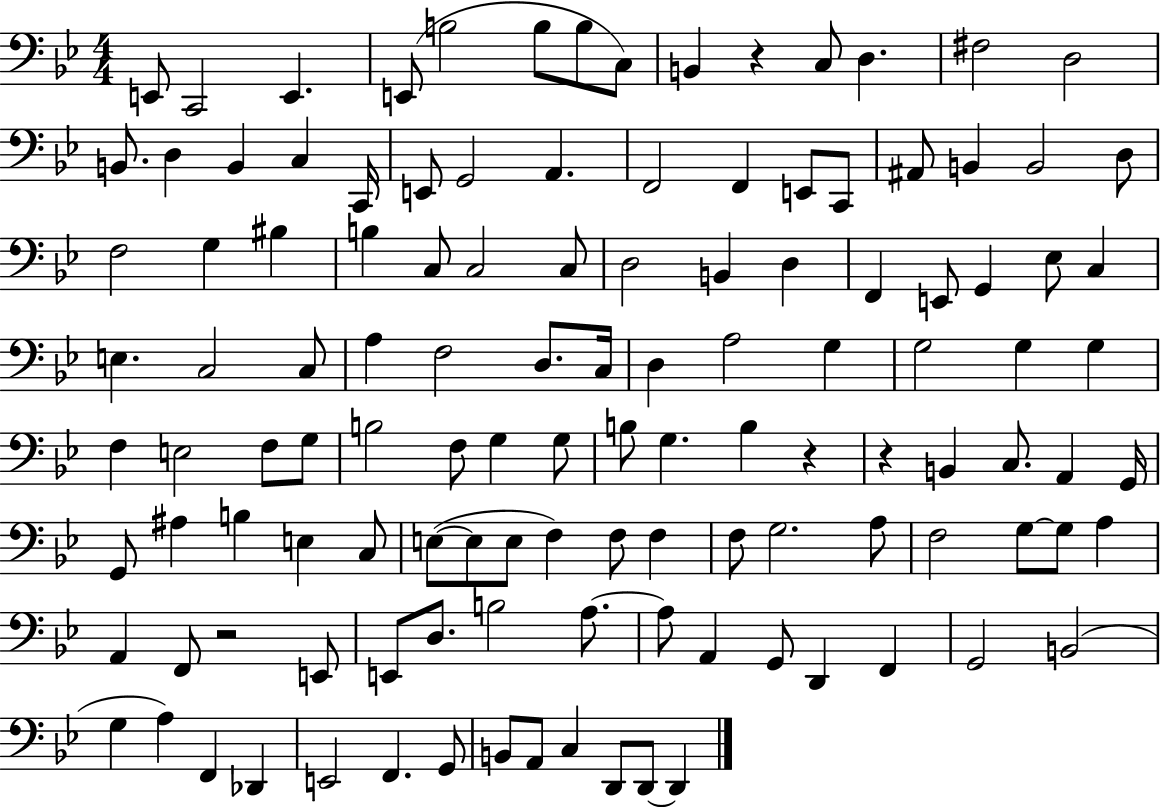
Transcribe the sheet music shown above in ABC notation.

X:1
T:
M:4/4
L:1/8
K:Bb clef=bass
=E,, C,,4 =E,,3 | (=E,, =B,4 =B, =B, C,) | =B,,2 z2 C, D,3 | ^F,4 D,4 |
=B,,3/2 D,2 =B,,2 C,2 C,,/2 | =E,, G,,4 A,,3 | F,,4 F,,2 =E,, C,, | ^A,, =B,,2 =B,,4 D, |
F,4 G,2 ^B,2 | =B,2 C, C,4 C, | D,4 =B,,2 D,2 | F,,2 =E,, G,,2 _E, C,2 |
=E,3 C,4 C, | A,2 F,4 D,3/2 C,/2 | D,2 A,4 G,2 | G,4 G,2 G,2 |
F,2 =E,4 F, G, | =B,4 F, G,2 G, | =B, G,3 =B,2 z2 | z2 =B,,2 C,3/2 A,,2 G,,/2 |
G,, ^A,2 =B,2 =E,2 C, | (=E,- =E, =E, F,2) F, F,2 | F, G,6 A, | F,4 G,- G, A,2 |
A,,2 F,, z4 =E,, | =E,, D,3/2 =B,4 A,3/2- | A, A,,2 G,, D,,2 F,,2 | G,,4 (=B,,4 |
G,2 A,2) F,,2 _D,,2 | =E,,4 F,,3 G,, | =B,, A,, C,2 D,, D,,- D,,2 |]